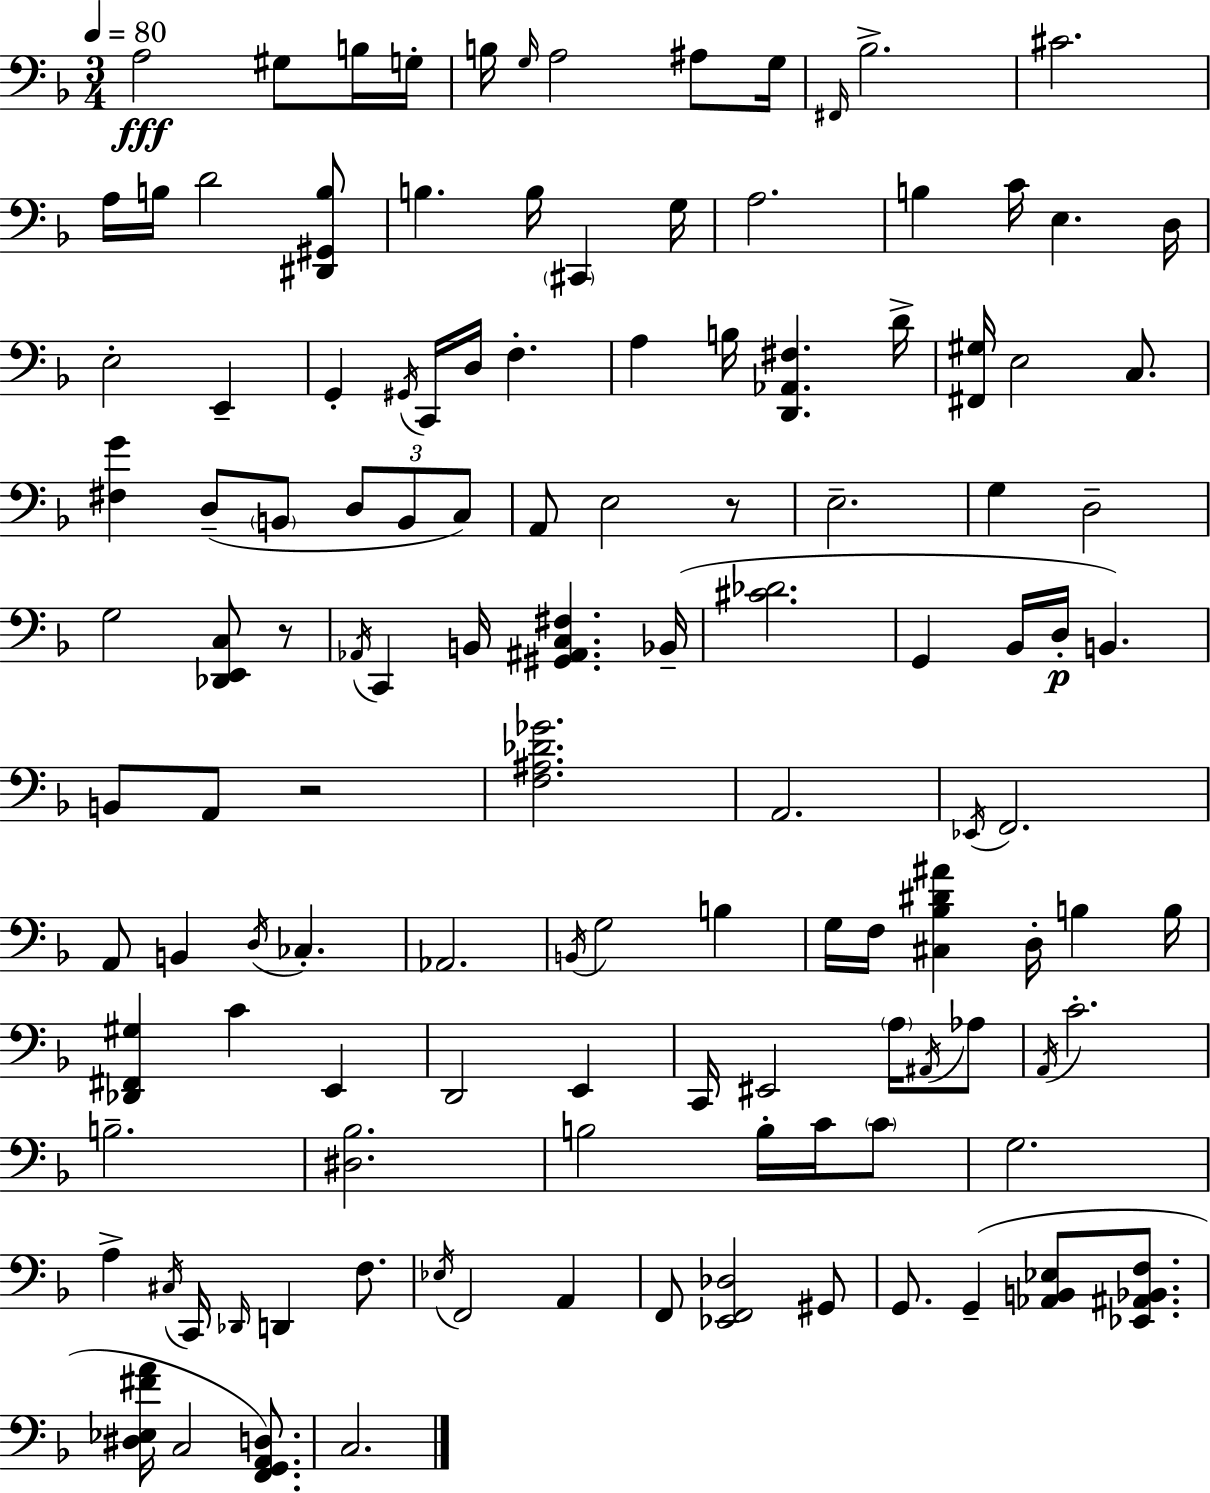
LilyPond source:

{
  \clef bass
  \numericTimeSignature
  \time 3/4
  \key d \minor
  \tempo 4 = 80
  a2\fff gis8 b16 g16-. | b16 \grace { g16 } a2 ais8 g16 | \grace { fis,16 } bes2.-> | cis'2. | \break a16 b16 d'2 <dis, gis, b>8 | b4. b16 \parenthesize cis,4 g16 | a2. | b4 c'16 e4. d16 | \break e2-. e,4-- | g,4-. \acciaccatura { gis,16 } c,16 d16 f4.-. | a4 b16 <d, aes, fis>4. d'16-> | <fis, gis>16 e2 c8. | \break <fis g'>4 d8--( \parenthesize b,8 \tuplet 3/2 { d8 b,8 c8) } | a,8 e2 r8 | e2.-- | g4 d2-- | \break g2 <des, e, c>8 r8 | \acciaccatura { aes,16 } c,4 b,16 <gis, ais, c fis>4. bes,16--( | <cis' des'>2. | g,4 bes,16 d16-.\p b,4.) | \break b,8 a,8 r2 | <f ais des' ges'>2. | a,2. | \acciaccatura { ees,16 } f,2. | \break a,8 b,4 \acciaccatura { d16 } ces4.-. | aes,2. | \acciaccatura { b,16 } g2 b4 | g16 f16 <cis bes dis' ais'>4 d16-. b4 b16 | \break <des, fis, gis>4 c'4 e,4 | d,2 e,4 | c,16 eis,2 \parenthesize a16 \acciaccatura { ais,16 } aes8 | \acciaccatura { a,16 } c'2.-. | \break b2.-- | <dis bes>2. | b2 b16-. c'16 \parenthesize c'8 | g2. | \break a4-> \acciaccatura { cis16 } c,16 \grace { des,16 } d,4 f8. | \acciaccatura { ees16 } f,2 a,4 | f,8 <ees, f, des>2 gis,8 | g,8. g,4--( <aes, b, ees>8 <ees, ais, bes, f>8. | \break <dis ees fis' a'>16 c2 <f, g, a, d>8.) | c2. | \bar "|."
}